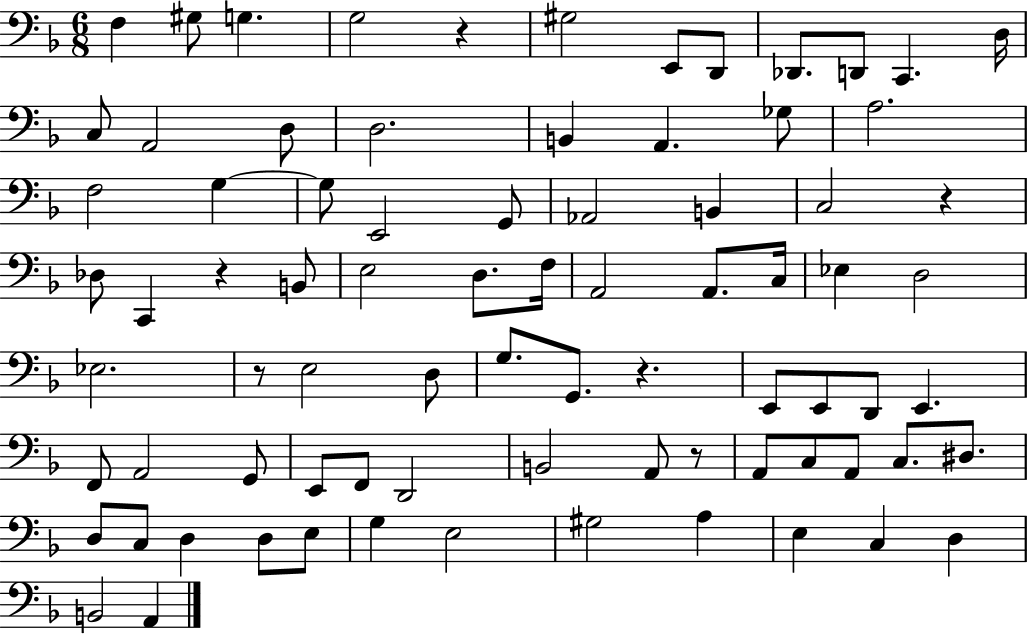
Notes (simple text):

F3/q G#3/e G3/q. G3/h R/q G#3/h E2/e D2/e Db2/e. D2/e C2/q. D3/s C3/e A2/h D3/e D3/h. B2/q A2/q. Gb3/e A3/h. F3/h G3/q G3/e E2/h G2/e Ab2/h B2/q C3/h R/q Db3/e C2/q R/q B2/e E3/h D3/e. F3/s A2/h A2/e. C3/s Eb3/q D3/h Eb3/h. R/e E3/h D3/e G3/e. G2/e. R/q. E2/e E2/e D2/e E2/q. F2/e A2/h G2/e E2/e F2/e D2/h B2/h A2/e R/e A2/e C3/e A2/e C3/e. D#3/e. D3/e C3/e D3/q D3/e E3/e G3/q E3/h G#3/h A3/q E3/q C3/q D3/q B2/h A2/q